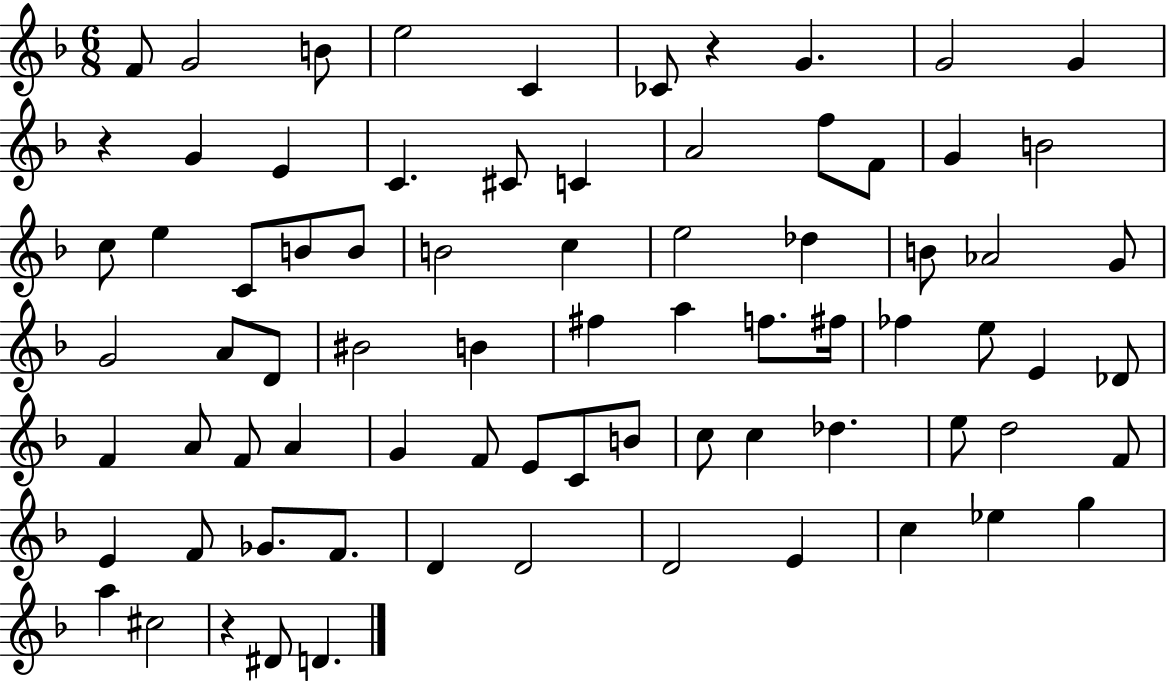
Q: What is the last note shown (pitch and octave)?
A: D4